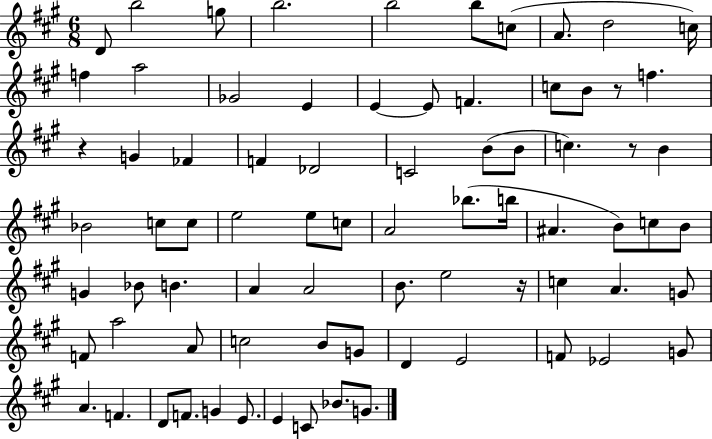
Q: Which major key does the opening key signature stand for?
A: A major